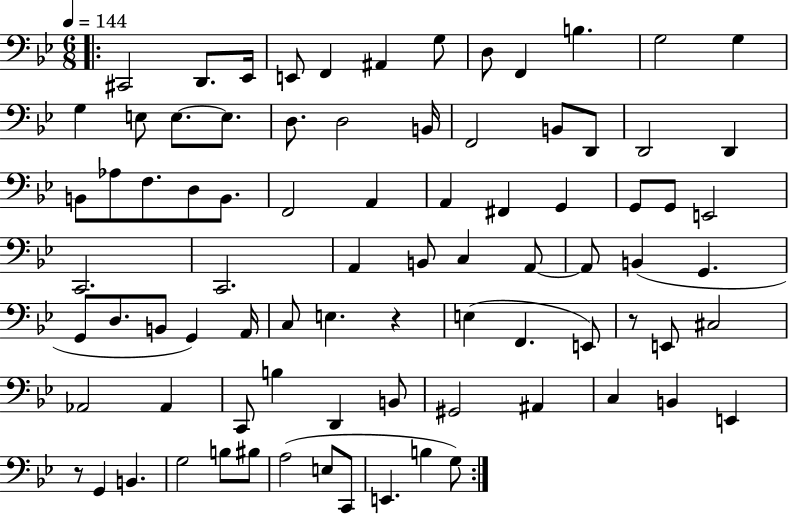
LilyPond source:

{
  \clef bass
  \numericTimeSignature
  \time 6/8
  \key bes \major
  \tempo 4 = 144
  \repeat volta 2 { \bar ".|:" cis,2 d,8. ees,16 | e,8 f,4 ais,4 g8 | d8 f,4 b4. | g2 g4 | \break g4 e8 e8.~ e8. | d8. d2 b,16 | f,2 b,8 d,8 | d,2 d,4 | \break b,8 aes8 f8. d8 b,8. | f,2 a,4 | a,4 fis,4 g,4 | g,8 g,8 e,2 | \break c,2. | c,2. | a,4 b,8 c4 a,8~ | a,8 b,4( g,4. | \break g,8 d8. b,8 g,4) a,16 | c8 e4. r4 | e4( f,4. e,8) | r8 e,8 cis2 | \break aes,2 aes,4 | c,8 b4 d,4 b,8 | gis,2 ais,4 | c4 b,4 e,4 | \break r8 g,4 b,4. | g2 b8 bis8 | a2( e8 c,8 | e,4. b4 g8) | \break }
}